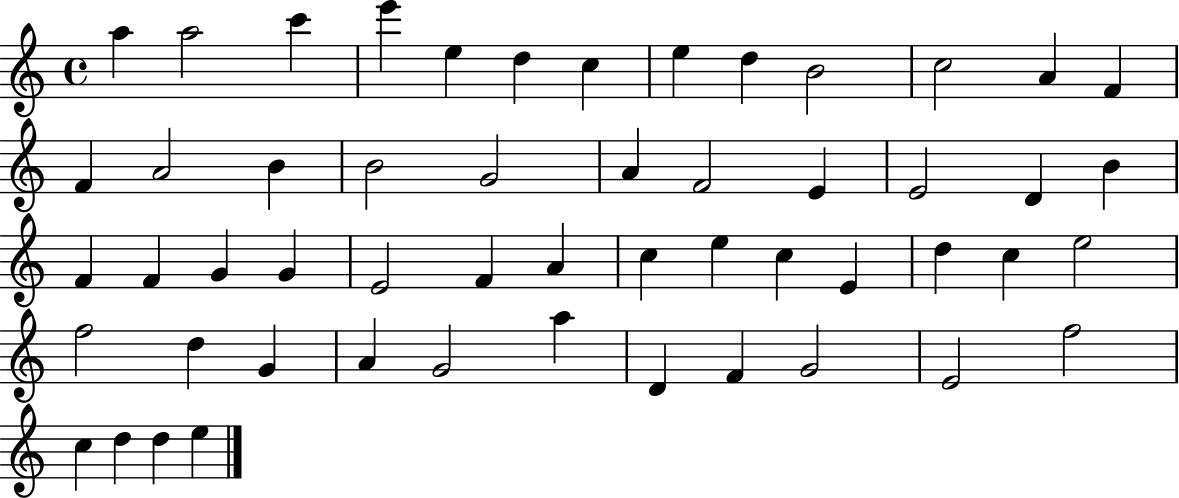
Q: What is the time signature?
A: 4/4